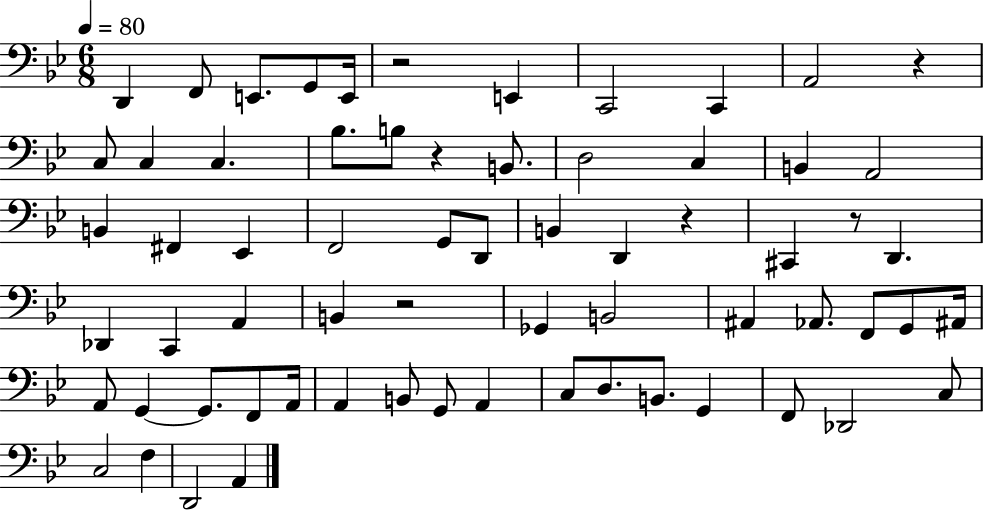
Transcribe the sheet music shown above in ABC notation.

X:1
T:
M:6/8
L:1/8
Q:1/4=80
K:Bb clef=bass
D,,2 F,, =E,,3/2 G,, =E,,/2 | z4 =E,,2 | C,,4 C,,2 | A,,4 z2 |
C, C,2 C,3 | B,3/2 =B, z2 =B,,3/2 | D,4 C,2 | =B,,2 A,,4 |
=B,,2 ^F,,2 E,,2 | F,,4 G,, D,, | =B,,2 D,,2 z2 | ^C,,2 z D,,3 |
_D,,2 C,,2 A,,2 | =B,,2 z4 | _G,,2 =B,,4 | ^A,,2 _A,,3/2 F,, G,, ^A,,/2 |
A,, G,,2- G,,3/2 F,, A,,/2 | A,,2 =B,, G,, A,,2 | C, D,3/2 =B,,3/2 G,,2 | F,, _D,,4 C, |
C,4 F,2 | D,,4 A,,2 |]